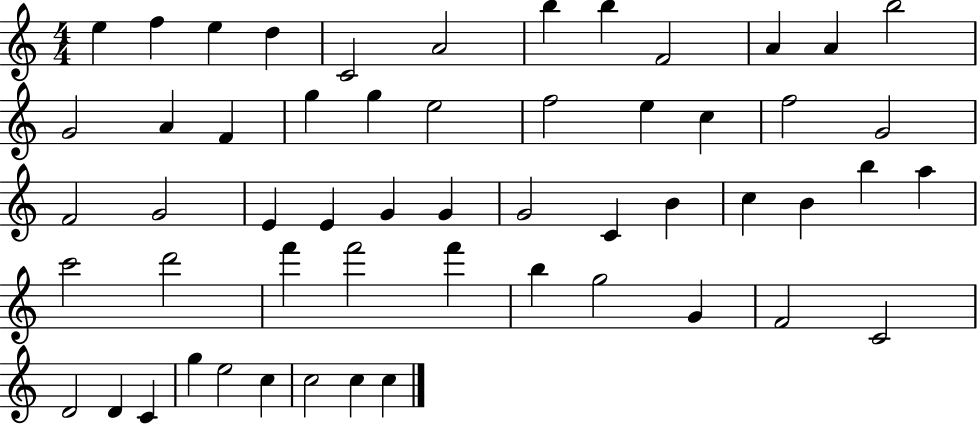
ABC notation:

X:1
T:
M:4/4
L:1/8
K:C
e2 f2 e2 d2 | C4 A4 | b2 b2 F4 | A2 A2 b4 |
G4 A2 F2 | g2 g2 e4 | f4 e2 c2 | f4 G4 |
F4 G4 | E2 E2 G2 G2 | G4 C2 B2 | c2 B2 b2 a2 |
c'4 d'4 | f'2 f'4 f'2 | b2 g4 G2 | F4 C4 |
D4 D2 C2 | g2 e4 c2 | c4 c2 c2 |]